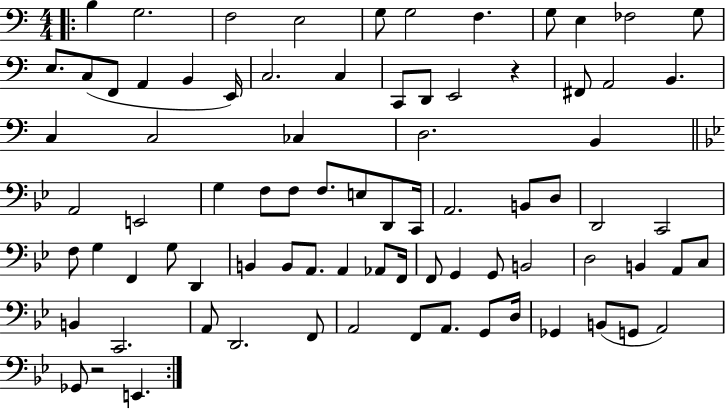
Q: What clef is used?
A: bass